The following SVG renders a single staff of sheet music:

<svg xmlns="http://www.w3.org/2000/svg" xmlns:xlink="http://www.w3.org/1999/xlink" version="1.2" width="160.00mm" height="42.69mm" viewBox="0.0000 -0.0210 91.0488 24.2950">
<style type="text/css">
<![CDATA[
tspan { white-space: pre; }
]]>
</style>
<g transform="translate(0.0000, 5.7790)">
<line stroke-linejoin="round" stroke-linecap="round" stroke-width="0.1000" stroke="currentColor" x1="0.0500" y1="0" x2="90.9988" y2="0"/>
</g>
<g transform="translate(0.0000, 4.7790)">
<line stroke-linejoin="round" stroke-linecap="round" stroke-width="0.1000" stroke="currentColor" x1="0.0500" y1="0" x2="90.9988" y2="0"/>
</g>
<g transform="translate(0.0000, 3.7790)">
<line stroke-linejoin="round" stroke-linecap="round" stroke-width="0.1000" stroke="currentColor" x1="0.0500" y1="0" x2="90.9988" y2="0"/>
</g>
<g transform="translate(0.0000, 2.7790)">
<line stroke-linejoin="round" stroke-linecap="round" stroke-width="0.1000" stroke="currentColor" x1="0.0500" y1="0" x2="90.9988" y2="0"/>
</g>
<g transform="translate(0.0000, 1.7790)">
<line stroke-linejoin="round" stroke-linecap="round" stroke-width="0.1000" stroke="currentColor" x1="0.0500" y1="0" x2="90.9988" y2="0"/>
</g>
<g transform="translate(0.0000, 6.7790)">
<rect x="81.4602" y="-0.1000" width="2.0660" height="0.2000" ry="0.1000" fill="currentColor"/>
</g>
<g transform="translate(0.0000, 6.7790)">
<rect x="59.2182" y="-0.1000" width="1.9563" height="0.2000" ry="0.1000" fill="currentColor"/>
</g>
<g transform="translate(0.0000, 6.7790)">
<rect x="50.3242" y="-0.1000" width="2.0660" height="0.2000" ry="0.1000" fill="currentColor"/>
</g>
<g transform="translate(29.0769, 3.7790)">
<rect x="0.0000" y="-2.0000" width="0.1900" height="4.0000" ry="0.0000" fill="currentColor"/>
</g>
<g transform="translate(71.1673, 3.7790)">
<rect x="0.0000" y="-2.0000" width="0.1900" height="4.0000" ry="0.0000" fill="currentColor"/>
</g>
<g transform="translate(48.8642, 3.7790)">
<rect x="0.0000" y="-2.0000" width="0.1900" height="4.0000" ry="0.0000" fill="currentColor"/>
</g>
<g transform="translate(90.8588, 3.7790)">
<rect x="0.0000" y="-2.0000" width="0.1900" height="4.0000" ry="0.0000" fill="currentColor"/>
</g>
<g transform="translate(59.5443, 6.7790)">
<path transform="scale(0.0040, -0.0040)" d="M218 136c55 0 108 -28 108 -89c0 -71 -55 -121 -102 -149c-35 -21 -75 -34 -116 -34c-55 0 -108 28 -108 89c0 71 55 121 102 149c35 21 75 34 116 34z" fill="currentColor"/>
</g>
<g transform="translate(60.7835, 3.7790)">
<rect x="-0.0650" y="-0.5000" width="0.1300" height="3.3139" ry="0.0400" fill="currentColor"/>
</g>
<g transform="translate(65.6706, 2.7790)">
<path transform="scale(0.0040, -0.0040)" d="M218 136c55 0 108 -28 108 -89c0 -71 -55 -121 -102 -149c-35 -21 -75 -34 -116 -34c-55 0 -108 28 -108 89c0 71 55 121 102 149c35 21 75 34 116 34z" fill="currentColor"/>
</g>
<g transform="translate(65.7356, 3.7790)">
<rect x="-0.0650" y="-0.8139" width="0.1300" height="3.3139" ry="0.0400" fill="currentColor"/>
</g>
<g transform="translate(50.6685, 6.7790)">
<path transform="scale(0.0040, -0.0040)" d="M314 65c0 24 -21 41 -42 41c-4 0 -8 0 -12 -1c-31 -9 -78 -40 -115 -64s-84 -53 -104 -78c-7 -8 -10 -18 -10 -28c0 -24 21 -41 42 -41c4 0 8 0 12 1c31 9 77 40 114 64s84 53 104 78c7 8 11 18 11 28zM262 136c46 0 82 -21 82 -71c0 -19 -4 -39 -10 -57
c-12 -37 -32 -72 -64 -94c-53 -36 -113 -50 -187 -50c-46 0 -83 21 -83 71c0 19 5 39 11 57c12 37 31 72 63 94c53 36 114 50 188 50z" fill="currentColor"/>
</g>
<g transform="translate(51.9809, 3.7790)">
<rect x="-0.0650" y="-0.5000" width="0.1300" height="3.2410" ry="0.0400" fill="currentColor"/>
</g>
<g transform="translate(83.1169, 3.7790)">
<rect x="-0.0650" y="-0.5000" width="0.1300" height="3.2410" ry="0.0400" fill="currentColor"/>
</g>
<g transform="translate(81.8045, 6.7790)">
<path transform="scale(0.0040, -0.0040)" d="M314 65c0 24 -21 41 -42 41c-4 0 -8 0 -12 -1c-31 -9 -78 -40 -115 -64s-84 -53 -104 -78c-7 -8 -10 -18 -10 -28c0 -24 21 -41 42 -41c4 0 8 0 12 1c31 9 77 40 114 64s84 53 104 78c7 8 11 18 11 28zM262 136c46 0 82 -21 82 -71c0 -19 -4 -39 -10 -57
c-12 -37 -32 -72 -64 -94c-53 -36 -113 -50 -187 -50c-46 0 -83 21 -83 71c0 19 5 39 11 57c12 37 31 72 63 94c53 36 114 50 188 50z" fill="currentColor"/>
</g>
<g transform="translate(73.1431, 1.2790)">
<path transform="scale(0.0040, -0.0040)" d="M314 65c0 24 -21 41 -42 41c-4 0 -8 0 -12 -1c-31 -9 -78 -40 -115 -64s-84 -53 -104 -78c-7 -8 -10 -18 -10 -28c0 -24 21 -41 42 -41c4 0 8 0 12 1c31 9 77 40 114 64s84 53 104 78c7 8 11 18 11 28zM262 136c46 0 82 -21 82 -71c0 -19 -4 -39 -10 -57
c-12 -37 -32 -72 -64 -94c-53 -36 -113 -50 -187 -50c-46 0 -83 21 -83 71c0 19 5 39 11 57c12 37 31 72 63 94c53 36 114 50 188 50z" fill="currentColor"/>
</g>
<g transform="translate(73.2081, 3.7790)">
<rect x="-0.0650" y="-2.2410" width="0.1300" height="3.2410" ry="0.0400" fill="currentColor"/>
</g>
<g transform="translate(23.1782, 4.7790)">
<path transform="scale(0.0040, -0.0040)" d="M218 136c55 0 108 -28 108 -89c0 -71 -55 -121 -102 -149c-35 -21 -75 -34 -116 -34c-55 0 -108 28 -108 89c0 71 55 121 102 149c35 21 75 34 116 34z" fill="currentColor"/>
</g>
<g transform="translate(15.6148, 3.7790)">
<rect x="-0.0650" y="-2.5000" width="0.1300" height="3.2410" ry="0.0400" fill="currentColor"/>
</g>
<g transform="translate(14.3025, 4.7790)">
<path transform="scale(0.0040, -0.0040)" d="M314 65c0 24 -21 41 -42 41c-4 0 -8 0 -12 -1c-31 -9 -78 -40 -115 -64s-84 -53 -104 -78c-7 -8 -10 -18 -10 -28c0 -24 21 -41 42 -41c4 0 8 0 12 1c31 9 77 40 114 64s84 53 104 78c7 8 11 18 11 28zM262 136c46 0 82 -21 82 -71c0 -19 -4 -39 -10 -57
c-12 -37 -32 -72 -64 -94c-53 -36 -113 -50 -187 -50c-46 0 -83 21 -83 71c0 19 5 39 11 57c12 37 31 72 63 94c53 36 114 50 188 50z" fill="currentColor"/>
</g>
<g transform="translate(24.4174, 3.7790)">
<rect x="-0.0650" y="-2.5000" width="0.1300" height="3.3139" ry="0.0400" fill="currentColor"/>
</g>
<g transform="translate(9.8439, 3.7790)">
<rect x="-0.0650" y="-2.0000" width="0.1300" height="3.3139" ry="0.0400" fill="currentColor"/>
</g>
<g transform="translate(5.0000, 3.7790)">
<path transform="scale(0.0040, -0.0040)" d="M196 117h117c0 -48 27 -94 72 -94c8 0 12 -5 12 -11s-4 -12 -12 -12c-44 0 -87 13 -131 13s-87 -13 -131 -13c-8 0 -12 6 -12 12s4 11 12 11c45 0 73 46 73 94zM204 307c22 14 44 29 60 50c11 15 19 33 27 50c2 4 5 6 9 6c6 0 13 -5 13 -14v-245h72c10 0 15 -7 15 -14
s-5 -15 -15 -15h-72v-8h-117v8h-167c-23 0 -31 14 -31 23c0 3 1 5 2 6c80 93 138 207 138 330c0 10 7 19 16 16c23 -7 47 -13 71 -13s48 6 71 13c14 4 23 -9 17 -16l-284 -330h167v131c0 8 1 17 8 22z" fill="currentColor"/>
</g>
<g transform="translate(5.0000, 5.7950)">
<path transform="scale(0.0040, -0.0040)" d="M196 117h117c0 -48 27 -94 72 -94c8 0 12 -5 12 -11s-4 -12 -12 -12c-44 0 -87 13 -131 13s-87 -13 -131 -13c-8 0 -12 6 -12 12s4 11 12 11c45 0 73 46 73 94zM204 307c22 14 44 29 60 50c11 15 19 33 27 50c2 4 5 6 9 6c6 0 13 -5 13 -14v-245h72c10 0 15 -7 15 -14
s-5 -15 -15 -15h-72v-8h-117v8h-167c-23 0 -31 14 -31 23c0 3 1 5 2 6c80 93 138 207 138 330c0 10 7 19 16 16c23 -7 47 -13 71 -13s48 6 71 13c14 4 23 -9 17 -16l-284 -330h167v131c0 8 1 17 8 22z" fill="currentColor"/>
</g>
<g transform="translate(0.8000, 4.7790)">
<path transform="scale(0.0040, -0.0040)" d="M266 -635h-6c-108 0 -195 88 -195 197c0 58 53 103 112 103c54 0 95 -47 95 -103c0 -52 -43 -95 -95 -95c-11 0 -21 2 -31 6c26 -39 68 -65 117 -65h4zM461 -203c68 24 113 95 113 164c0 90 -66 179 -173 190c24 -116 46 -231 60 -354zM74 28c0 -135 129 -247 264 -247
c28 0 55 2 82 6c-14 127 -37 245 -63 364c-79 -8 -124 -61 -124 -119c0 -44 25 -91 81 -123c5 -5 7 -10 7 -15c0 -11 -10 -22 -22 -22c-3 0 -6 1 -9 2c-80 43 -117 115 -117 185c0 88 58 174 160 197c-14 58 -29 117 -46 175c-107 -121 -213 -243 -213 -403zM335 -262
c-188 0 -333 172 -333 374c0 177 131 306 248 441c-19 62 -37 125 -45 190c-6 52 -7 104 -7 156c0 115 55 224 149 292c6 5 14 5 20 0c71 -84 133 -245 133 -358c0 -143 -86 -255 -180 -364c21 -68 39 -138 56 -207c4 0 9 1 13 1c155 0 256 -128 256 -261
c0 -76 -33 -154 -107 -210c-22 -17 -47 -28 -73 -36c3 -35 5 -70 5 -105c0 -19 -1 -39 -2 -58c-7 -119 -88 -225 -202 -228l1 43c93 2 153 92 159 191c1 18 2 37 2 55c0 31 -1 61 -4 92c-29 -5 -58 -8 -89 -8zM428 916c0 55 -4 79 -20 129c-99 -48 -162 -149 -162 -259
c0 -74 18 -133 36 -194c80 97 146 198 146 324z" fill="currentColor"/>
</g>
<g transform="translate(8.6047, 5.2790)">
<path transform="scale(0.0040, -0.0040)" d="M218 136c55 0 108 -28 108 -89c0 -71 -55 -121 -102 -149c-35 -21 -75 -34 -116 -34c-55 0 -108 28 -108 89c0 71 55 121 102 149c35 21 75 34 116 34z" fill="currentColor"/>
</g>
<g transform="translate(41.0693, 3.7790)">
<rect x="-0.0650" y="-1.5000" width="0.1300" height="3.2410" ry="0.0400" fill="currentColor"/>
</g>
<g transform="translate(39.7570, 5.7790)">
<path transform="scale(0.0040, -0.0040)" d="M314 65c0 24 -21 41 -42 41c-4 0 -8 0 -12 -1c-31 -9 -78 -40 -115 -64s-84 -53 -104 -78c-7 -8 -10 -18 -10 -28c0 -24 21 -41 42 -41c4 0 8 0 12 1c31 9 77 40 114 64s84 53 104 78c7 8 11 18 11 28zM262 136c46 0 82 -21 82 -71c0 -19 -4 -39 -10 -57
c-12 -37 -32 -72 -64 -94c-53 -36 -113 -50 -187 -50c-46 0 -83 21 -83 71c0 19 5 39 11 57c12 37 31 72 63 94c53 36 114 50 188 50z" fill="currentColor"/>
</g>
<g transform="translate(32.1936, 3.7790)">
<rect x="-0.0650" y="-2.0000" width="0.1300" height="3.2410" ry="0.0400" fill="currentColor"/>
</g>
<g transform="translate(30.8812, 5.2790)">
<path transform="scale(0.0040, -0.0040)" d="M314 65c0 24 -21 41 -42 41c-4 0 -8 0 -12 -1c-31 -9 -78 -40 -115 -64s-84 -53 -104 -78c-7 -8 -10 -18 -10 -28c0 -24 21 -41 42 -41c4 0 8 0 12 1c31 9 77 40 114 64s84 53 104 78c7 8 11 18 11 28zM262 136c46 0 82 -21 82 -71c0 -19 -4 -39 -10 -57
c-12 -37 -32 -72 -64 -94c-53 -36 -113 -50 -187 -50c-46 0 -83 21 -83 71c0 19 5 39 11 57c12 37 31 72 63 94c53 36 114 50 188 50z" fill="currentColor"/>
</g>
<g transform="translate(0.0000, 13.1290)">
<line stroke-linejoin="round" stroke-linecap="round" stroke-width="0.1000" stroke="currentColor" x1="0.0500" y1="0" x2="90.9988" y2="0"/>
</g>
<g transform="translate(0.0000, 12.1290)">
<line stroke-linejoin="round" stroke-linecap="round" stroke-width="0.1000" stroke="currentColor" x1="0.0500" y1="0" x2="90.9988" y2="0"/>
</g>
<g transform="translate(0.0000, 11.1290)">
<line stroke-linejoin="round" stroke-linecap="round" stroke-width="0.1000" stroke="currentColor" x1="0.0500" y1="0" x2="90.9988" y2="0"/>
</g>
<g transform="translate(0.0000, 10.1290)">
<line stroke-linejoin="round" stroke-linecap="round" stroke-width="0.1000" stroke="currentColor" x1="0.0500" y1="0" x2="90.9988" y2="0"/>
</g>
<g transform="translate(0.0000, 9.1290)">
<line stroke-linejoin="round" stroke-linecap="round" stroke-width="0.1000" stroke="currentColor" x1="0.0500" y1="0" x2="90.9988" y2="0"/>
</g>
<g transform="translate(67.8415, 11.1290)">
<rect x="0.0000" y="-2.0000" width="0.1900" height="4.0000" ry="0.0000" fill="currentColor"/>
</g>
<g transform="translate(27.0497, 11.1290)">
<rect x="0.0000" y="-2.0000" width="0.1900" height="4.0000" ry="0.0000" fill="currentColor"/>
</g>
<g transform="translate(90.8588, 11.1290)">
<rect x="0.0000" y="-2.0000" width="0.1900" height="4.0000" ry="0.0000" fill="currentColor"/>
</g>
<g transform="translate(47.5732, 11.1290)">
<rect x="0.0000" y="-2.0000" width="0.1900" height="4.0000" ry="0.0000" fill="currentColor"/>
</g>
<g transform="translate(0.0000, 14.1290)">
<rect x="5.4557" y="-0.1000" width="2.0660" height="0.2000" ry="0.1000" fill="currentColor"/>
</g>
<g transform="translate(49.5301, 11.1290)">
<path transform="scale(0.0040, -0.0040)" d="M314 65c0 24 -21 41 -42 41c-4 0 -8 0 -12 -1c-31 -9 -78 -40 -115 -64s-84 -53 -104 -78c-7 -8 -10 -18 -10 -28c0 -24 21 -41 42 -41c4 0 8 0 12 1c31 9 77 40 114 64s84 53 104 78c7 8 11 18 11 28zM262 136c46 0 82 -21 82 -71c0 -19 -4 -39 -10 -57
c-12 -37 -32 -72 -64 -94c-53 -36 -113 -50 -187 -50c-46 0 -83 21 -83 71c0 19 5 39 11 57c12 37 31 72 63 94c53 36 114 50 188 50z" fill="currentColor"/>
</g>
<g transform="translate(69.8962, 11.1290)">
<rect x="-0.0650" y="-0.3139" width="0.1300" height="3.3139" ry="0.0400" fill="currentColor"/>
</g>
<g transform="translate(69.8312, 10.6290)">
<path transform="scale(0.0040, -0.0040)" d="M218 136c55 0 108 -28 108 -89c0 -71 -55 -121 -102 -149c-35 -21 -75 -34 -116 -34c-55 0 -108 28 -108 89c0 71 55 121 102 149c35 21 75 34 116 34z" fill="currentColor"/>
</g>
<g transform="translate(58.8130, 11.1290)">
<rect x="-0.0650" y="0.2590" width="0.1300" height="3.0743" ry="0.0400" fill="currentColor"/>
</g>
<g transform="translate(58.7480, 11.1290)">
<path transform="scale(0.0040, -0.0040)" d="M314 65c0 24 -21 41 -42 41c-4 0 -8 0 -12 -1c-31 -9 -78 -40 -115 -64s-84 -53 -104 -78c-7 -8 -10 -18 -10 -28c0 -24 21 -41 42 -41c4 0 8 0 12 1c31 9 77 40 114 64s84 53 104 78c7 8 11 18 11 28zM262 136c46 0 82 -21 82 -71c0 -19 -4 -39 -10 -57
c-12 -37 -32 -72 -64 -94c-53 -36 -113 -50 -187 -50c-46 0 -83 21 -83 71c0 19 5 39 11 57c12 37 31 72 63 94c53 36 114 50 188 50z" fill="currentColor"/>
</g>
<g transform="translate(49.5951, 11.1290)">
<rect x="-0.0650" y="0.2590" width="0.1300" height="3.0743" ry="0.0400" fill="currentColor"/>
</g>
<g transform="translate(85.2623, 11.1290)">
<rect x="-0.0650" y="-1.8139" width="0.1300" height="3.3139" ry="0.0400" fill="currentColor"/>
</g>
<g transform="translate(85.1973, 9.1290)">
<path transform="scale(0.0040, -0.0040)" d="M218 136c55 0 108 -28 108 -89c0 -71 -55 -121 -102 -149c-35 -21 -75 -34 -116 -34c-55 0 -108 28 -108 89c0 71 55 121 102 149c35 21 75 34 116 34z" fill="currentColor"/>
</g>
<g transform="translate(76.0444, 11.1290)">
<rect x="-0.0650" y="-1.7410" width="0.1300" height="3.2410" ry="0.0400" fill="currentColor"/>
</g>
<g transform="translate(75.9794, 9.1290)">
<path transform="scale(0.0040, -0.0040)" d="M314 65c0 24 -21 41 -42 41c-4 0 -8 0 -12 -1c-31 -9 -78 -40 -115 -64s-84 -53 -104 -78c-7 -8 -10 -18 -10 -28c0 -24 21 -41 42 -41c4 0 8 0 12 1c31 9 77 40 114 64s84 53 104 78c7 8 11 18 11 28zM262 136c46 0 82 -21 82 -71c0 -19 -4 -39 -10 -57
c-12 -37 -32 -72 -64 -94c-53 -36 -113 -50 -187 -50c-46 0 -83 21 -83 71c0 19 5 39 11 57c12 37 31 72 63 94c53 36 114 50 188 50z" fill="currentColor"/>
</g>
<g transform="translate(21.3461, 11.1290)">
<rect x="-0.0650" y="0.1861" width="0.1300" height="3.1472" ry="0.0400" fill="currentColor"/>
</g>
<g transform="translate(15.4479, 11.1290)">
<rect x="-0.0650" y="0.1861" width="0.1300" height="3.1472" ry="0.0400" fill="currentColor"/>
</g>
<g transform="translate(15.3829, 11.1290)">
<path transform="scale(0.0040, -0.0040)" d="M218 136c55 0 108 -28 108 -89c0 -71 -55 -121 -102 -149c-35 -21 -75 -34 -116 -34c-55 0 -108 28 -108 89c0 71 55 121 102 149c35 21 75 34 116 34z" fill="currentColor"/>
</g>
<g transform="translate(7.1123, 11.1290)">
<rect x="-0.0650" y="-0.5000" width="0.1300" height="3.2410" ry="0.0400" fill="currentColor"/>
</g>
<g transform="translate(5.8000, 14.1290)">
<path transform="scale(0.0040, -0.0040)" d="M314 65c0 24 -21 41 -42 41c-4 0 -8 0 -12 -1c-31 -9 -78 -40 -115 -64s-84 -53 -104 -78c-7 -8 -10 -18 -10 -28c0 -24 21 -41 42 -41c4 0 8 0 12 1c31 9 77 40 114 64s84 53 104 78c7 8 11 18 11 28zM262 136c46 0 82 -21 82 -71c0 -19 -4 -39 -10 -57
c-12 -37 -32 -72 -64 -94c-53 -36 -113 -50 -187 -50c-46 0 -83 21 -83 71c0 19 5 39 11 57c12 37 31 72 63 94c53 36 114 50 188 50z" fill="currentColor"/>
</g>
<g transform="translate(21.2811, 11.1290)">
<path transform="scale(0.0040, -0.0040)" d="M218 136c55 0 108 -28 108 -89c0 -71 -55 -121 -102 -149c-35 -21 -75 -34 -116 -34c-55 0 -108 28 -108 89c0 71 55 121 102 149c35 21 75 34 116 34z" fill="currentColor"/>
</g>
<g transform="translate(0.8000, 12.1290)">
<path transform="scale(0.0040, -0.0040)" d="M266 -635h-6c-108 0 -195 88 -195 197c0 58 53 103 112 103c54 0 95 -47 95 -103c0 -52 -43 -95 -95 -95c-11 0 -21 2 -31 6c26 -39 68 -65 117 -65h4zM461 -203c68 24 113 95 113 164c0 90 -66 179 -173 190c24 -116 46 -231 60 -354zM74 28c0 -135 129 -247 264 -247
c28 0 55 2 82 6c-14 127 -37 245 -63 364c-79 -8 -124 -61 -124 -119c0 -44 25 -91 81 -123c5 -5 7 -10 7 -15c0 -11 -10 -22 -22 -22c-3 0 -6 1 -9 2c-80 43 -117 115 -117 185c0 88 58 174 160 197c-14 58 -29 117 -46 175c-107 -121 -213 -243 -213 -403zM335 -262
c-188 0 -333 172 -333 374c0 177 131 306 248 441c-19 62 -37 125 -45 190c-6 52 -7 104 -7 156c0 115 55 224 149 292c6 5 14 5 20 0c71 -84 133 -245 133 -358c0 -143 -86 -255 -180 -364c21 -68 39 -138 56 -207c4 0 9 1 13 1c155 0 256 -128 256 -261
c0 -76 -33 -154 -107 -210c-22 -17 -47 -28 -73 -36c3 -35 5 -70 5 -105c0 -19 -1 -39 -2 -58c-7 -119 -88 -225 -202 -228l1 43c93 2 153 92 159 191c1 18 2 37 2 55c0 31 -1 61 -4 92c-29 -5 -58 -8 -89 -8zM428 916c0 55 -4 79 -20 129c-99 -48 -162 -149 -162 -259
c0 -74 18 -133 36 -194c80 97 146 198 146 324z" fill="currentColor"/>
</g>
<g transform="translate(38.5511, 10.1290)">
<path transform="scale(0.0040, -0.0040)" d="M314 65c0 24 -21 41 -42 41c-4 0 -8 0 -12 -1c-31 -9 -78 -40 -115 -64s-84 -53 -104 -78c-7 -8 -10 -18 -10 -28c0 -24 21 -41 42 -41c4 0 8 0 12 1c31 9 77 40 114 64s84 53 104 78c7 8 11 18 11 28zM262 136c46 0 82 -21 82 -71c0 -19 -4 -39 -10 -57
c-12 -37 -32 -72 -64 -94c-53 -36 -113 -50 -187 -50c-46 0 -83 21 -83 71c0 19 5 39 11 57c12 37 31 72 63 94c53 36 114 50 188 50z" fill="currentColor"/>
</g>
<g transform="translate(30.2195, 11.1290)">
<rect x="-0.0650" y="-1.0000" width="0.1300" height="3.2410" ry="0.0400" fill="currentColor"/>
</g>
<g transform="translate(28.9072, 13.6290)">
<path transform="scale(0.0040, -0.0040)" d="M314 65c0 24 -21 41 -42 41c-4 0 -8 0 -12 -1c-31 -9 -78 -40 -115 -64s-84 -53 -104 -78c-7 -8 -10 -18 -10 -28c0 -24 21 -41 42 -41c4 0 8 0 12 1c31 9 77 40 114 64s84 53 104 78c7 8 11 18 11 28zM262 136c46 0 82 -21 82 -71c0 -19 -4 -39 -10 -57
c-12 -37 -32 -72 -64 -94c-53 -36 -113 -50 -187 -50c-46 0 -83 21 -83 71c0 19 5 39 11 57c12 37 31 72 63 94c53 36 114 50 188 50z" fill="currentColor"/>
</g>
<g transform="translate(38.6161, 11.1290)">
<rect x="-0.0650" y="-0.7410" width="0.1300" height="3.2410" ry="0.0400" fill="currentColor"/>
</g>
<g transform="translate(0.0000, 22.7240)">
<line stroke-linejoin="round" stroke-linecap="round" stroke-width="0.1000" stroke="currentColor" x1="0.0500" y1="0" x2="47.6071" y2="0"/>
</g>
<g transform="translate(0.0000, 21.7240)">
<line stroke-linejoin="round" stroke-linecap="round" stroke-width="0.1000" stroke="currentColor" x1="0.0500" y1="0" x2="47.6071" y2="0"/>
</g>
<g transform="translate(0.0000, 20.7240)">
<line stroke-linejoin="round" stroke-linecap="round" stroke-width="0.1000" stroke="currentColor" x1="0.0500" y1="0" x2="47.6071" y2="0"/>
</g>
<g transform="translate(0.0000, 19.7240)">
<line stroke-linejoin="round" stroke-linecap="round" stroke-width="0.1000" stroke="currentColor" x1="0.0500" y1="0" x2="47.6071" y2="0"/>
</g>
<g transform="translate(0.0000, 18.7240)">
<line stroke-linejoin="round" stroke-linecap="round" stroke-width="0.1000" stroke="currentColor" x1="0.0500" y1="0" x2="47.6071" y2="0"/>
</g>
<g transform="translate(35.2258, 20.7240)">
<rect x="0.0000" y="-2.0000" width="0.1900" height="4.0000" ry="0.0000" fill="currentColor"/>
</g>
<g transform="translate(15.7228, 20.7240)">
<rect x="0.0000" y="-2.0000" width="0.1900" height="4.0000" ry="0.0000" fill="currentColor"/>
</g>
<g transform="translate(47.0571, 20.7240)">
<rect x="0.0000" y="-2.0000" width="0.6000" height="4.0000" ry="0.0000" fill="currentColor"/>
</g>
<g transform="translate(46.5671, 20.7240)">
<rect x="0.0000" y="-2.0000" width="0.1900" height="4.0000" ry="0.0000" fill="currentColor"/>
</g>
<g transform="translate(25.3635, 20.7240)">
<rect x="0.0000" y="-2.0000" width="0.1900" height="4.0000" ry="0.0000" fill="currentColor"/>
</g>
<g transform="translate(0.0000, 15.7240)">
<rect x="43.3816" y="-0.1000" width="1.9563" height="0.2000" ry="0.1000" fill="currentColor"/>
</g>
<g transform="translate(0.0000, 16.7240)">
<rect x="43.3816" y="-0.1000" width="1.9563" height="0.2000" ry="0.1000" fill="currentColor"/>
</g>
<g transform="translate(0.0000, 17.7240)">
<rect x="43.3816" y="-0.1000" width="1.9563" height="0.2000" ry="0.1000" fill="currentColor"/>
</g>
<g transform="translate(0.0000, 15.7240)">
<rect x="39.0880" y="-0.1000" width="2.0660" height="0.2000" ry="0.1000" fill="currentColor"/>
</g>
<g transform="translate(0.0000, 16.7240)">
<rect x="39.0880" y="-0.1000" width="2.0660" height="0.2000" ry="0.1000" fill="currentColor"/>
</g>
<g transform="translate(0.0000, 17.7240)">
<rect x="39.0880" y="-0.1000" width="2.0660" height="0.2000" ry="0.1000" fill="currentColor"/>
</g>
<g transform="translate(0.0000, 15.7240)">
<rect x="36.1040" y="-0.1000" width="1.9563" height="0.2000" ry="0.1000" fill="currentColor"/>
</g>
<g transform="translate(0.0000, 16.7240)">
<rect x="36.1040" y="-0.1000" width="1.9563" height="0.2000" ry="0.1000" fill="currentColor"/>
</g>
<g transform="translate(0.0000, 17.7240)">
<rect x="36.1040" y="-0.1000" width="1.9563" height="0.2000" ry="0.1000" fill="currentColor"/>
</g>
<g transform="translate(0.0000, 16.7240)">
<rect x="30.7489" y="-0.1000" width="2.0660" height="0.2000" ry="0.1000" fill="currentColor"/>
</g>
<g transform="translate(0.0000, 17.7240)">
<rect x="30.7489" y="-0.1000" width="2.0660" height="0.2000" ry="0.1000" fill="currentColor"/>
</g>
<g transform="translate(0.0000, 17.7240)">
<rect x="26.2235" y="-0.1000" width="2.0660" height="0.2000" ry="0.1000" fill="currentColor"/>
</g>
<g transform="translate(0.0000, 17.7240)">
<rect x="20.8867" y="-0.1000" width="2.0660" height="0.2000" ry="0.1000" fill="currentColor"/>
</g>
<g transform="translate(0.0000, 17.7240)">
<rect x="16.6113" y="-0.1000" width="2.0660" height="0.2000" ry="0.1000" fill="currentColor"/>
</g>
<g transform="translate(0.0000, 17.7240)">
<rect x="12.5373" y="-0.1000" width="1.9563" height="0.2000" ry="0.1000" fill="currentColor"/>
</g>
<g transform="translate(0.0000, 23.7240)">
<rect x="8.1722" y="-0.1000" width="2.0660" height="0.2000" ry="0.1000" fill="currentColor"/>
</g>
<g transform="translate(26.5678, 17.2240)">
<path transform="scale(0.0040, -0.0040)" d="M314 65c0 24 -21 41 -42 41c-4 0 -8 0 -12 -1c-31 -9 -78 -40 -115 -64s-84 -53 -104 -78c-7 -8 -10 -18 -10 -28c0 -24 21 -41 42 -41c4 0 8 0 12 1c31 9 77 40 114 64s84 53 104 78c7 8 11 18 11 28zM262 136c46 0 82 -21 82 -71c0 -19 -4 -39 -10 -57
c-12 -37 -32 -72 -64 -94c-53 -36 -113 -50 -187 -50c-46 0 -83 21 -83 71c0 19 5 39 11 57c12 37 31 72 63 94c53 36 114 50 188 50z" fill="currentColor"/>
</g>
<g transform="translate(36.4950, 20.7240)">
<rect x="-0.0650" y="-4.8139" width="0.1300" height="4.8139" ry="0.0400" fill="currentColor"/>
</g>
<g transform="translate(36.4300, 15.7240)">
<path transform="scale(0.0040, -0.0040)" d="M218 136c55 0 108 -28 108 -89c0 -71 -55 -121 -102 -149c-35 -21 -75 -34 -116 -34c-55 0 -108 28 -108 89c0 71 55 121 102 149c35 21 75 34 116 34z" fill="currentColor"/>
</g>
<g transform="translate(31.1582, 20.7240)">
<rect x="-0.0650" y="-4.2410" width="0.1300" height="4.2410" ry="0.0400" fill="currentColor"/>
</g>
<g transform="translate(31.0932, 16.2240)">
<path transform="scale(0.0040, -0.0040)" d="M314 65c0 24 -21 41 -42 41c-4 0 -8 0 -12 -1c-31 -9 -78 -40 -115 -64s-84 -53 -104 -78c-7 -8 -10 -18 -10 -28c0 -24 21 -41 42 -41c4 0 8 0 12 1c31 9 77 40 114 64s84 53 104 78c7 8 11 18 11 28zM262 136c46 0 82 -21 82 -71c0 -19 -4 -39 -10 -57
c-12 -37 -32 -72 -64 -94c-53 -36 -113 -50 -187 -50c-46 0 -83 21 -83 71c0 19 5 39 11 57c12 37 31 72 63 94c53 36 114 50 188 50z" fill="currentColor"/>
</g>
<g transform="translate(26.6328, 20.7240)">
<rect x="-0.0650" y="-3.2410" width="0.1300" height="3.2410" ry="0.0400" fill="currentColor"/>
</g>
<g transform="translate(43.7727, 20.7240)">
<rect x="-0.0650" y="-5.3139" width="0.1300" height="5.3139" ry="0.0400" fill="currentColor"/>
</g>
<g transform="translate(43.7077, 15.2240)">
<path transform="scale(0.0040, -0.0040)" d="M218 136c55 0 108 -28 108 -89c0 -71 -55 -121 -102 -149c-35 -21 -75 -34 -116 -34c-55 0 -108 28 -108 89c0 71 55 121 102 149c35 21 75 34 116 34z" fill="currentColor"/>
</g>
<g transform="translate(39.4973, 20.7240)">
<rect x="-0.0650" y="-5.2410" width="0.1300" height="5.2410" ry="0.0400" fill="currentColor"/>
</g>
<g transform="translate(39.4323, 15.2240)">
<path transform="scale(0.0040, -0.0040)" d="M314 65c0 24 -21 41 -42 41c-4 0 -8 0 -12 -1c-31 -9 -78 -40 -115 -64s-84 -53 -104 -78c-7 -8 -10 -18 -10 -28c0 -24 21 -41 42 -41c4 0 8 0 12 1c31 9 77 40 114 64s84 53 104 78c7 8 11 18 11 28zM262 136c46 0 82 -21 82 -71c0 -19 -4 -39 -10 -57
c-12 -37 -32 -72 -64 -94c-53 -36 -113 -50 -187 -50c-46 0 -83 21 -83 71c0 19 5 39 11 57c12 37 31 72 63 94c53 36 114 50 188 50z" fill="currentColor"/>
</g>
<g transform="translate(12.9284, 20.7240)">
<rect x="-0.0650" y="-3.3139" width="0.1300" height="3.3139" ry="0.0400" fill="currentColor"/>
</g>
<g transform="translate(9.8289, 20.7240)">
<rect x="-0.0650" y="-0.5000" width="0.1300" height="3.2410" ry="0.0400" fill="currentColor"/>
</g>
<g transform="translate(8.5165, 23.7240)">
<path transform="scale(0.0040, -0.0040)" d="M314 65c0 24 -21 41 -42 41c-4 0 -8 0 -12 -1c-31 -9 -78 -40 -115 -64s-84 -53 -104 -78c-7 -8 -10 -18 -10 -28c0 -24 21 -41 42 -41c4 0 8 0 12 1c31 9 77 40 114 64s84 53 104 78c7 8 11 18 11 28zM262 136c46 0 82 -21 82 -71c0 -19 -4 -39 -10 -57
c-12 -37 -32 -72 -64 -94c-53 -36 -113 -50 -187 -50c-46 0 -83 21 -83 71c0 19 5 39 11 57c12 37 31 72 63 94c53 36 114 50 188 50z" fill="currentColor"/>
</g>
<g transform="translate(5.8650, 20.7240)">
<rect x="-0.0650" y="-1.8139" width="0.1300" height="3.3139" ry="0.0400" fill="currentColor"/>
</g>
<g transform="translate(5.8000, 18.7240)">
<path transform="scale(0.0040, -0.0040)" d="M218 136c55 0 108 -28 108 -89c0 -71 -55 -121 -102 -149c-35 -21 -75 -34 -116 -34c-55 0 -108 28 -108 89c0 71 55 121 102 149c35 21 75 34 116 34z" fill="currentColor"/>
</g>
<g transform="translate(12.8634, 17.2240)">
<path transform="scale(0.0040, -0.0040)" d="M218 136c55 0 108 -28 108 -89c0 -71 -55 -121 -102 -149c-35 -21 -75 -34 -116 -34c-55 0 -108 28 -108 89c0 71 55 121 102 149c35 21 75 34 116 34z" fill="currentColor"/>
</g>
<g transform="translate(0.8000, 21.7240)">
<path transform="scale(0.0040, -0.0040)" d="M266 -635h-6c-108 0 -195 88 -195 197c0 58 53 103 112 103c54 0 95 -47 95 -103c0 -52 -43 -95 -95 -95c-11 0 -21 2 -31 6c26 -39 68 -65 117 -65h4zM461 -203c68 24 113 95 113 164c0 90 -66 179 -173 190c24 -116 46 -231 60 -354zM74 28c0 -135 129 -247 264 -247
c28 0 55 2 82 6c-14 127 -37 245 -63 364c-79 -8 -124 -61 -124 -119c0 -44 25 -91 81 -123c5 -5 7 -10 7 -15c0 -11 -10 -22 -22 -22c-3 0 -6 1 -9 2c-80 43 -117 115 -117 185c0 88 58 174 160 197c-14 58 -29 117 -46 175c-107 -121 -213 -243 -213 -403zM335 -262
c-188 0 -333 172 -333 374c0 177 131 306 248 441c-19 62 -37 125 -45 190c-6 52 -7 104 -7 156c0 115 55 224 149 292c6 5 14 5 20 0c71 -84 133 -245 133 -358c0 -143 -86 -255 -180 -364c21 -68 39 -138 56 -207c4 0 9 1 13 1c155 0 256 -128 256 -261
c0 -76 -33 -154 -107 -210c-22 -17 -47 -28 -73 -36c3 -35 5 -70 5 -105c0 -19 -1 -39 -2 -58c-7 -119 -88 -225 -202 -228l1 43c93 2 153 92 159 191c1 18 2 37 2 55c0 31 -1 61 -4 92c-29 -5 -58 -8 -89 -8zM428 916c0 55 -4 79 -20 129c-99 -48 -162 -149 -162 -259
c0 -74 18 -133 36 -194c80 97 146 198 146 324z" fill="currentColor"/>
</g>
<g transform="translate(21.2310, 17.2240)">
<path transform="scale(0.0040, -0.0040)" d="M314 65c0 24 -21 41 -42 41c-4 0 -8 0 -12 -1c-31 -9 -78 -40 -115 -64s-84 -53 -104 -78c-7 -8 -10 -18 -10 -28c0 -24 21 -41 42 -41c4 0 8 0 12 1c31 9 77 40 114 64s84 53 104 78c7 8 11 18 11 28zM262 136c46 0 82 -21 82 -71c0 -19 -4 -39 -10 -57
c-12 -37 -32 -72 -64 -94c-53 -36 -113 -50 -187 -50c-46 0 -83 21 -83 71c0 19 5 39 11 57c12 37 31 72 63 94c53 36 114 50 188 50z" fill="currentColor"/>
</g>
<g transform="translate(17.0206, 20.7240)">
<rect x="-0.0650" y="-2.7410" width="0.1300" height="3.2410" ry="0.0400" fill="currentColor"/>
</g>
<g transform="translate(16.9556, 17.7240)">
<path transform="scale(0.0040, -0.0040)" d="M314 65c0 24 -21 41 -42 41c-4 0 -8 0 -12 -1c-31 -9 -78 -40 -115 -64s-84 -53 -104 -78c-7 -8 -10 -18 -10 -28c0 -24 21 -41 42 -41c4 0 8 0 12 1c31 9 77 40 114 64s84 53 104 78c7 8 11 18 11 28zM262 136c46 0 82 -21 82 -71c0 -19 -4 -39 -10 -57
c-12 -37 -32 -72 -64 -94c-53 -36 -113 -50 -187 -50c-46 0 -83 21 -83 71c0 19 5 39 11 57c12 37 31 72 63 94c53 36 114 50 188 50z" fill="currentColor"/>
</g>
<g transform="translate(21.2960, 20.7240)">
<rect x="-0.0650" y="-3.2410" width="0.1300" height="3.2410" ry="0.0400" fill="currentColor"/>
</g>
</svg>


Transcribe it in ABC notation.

X:1
T:
M:4/4
L:1/8
K:C
F2 G4 G2 | F4 E4 | C4 C2 d2 | g4 C4 |
C4 B2 B2 | D4 d4 | B4 B4 | c2 f4 f2 |
f2 C4 b2 | a4 b4 | b4 d'4 | e'2 f'4 f'2 |]